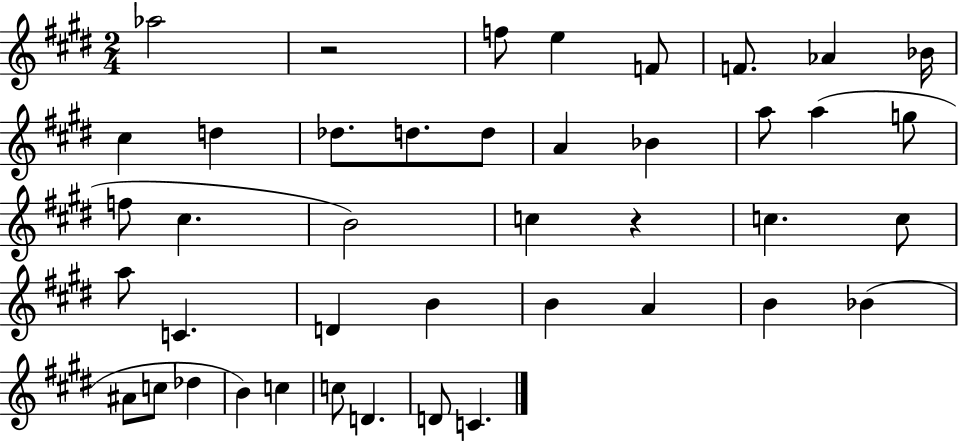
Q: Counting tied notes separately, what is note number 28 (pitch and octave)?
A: B4